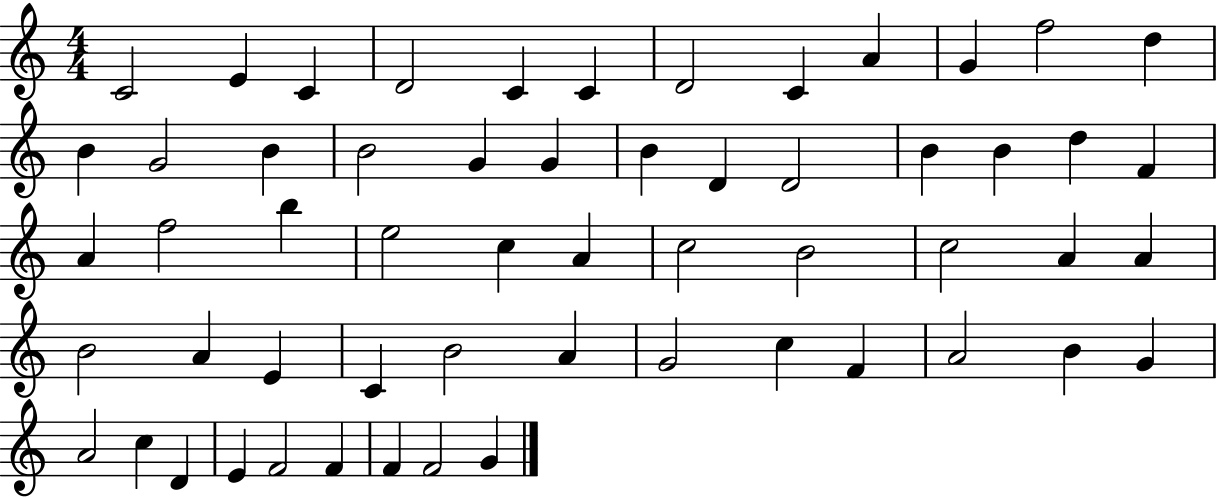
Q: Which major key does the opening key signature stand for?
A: C major